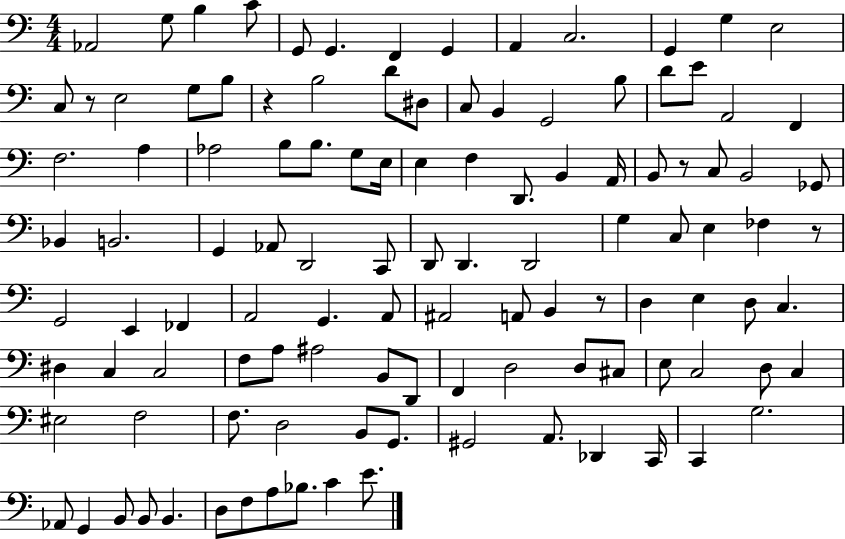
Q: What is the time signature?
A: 4/4